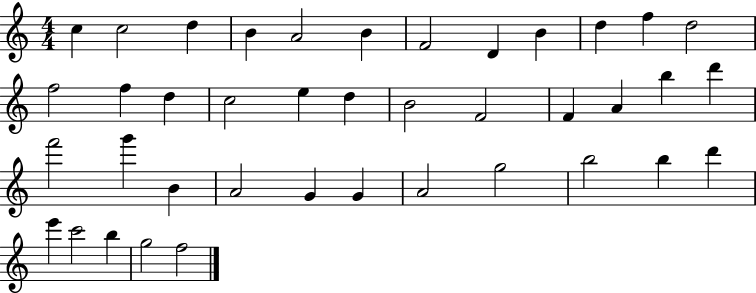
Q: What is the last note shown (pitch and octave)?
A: F5